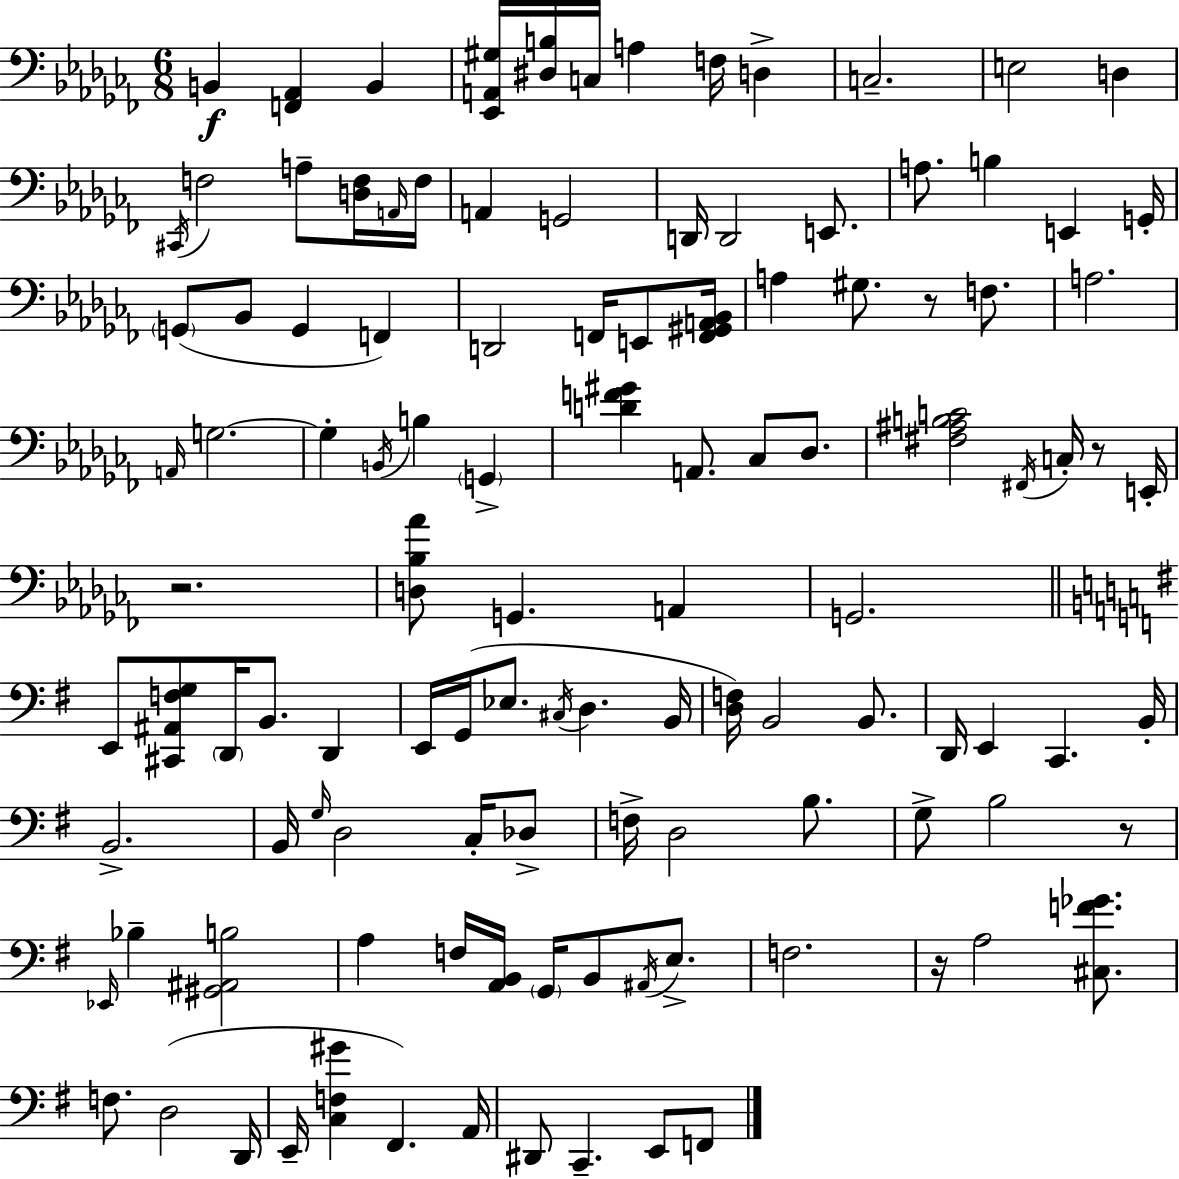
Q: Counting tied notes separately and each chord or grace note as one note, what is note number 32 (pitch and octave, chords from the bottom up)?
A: D2